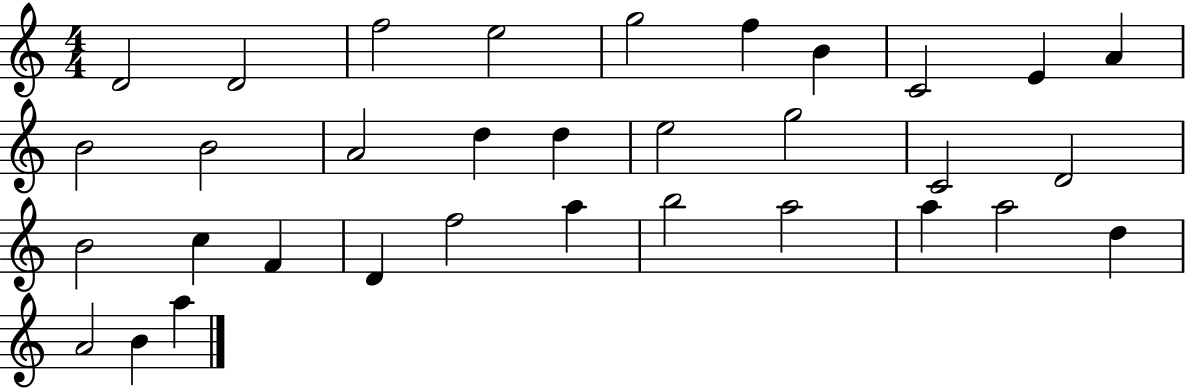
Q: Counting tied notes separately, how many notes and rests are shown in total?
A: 33